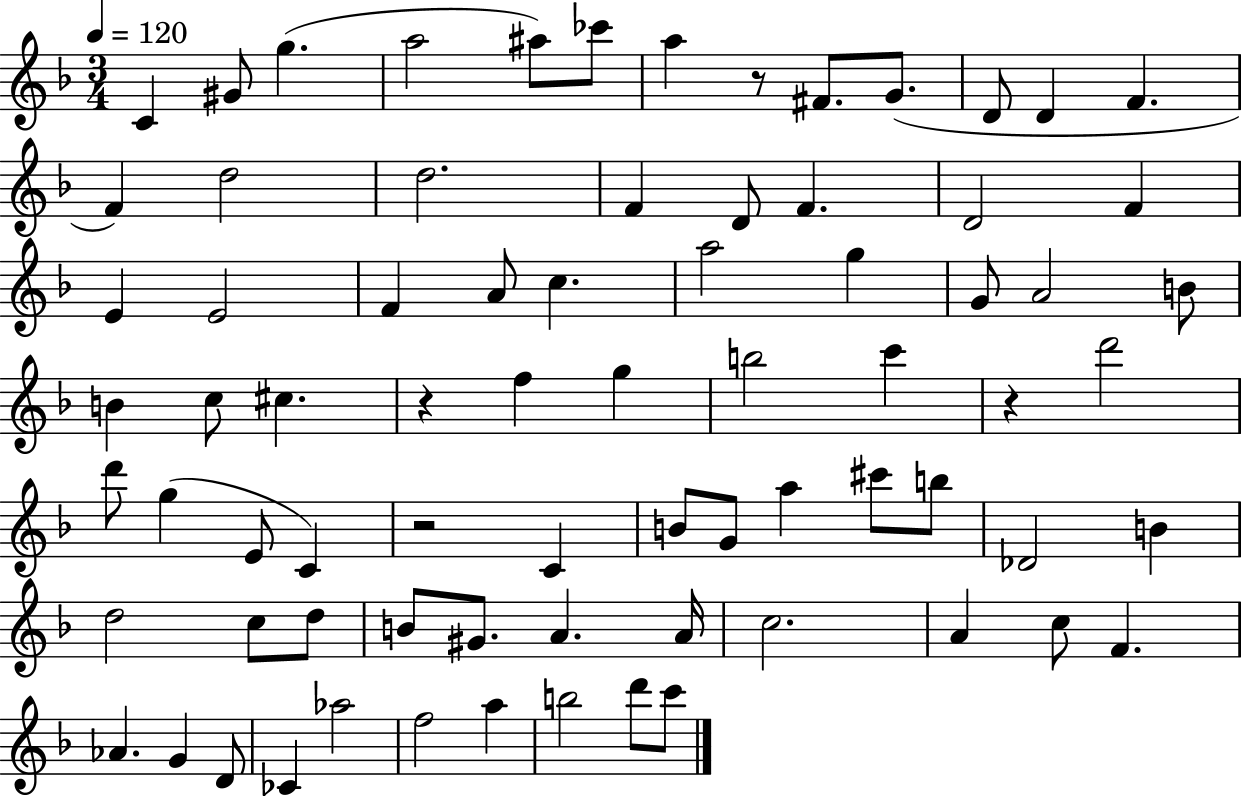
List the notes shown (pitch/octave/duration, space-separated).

C4/q G#4/e G5/q. A5/h A#5/e Cb6/e A5/q R/e F#4/e. G4/e. D4/e D4/q F4/q. F4/q D5/h D5/h. F4/q D4/e F4/q. D4/h F4/q E4/q E4/h F4/q A4/e C5/q. A5/h G5/q G4/e A4/h B4/e B4/q C5/e C#5/q. R/q F5/q G5/q B5/h C6/q R/q D6/h D6/e G5/q E4/e C4/q R/h C4/q B4/e G4/e A5/q C#6/e B5/e Db4/h B4/q D5/h C5/e D5/e B4/e G#4/e. A4/q. A4/s C5/h. A4/q C5/e F4/q. Ab4/q. G4/q D4/e Cb4/q Ab5/h F5/h A5/q B5/h D6/e C6/e